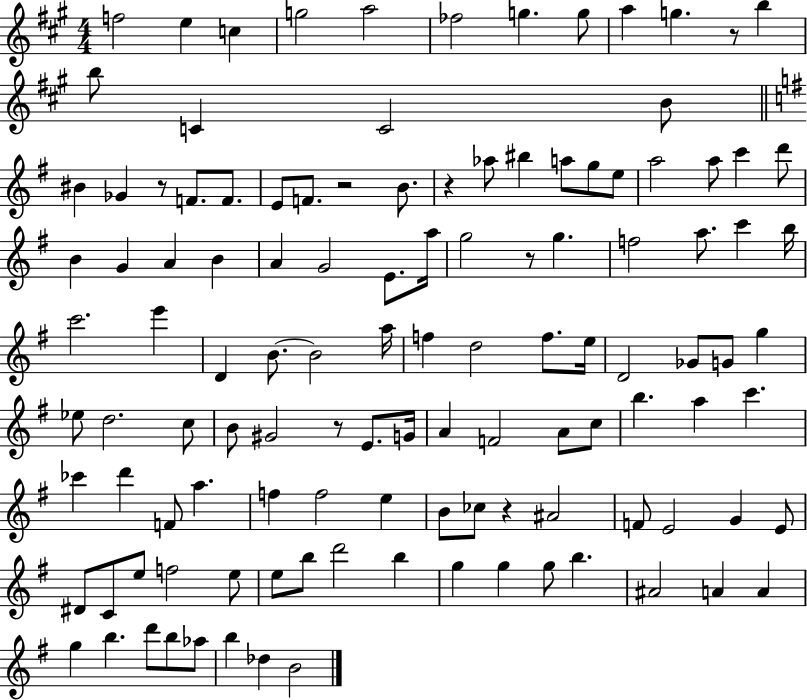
{
  \clef treble
  \numericTimeSignature
  \time 4/4
  \key a \major
  f''2 e''4 c''4 | g''2 a''2 | fes''2 g''4. g''8 | a''4 g''4. r8 b''4 | \break b''8 c'4 c'2 b'8 | \bar "||" \break \key e \minor bis'4 ges'4 r8 f'8. f'8. | e'8 f'8. r2 b'8. | r4 aes''8 bis''4 a''8 g''8 e''8 | a''2 a''8 c'''4 d'''8 | \break b'4 g'4 a'4 b'4 | a'4 g'2 e'8. a''16 | g''2 r8 g''4. | f''2 a''8. c'''4 b''16 | \break c'''2. e'''4 | d'4 b'8.~ b'2 a''16 | f''4 d''2 f''8. e''16 | d'2 ges'8 g'8 g''4 | \break ees''8 d''2. c''8 | b'8 gis'2 r8 e'8. g'16 | a'4 f'2 a'8 c''8 | b''4. a''4 c'''4. | \break ces'''4 d'''4 f'8 a''4. | f''4 f''2 e''4 | b'8 ces''8 r4 ais'2 | f'8 e'2 g'4 e'8 | \break dis'8 c'8 e''8 f''2 e''8 | e''8 b''8 d'''2 b''4 | g''4 g''4 g''8 b''4. | ais'2 a'4 a'4 | \break g''4 b''4. d'''8 b''8 aes''8 | b''4 des''4 b'2 | \bar "|."
}